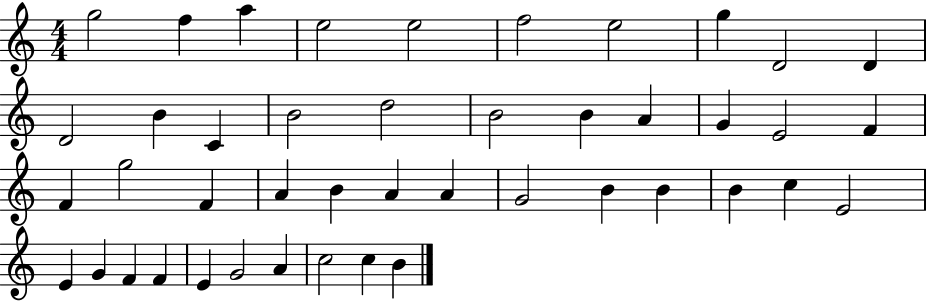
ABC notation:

X:1
T:
M:4/4
L:1/8
K:C
g4 f2 a2 | e4 e4 | f4 e4 | g2 D4 D2 |
D4 B2 C2 | B4 d4 | B4 B2 A2 | G2 E4 F2 |
F2 g4 F2 | A2 B2 A2 A2 | G4 B2 B2 | B2 c2 E4 |
E2 G2 F2 F2 | E2 G4 A2 | c4 c2 B2 |]